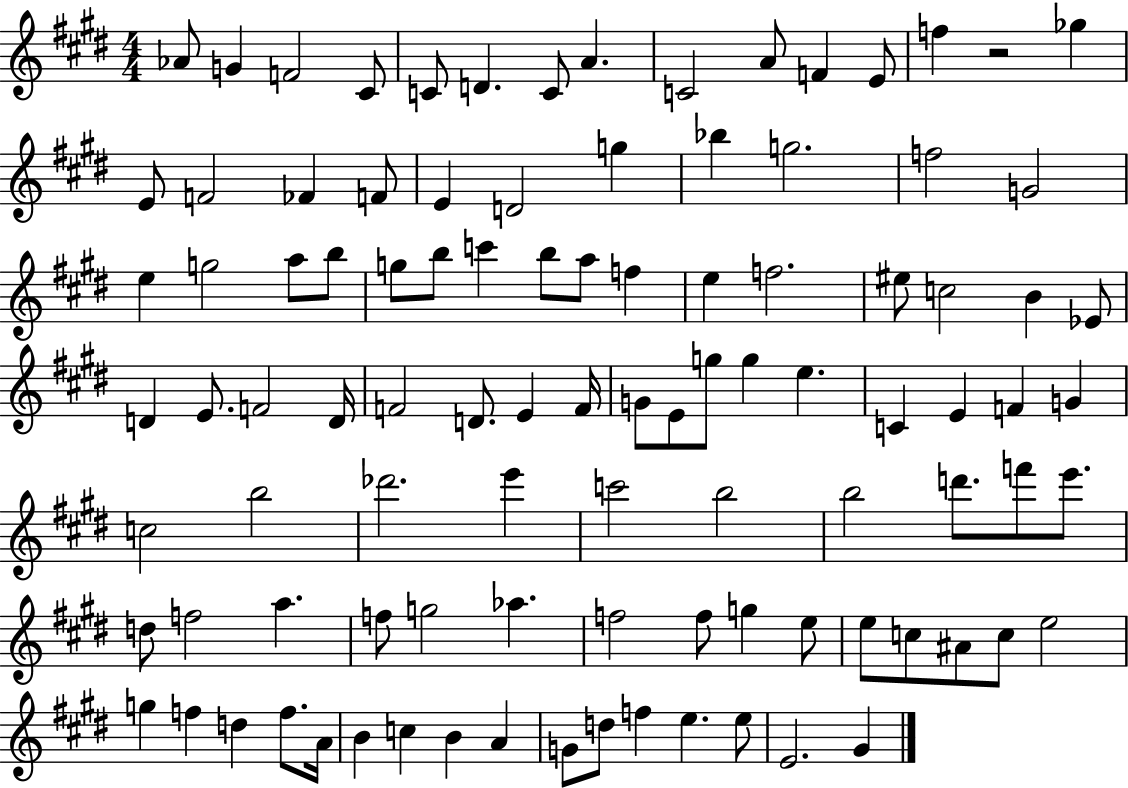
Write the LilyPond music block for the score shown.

{
  \clef treble
  \numericTimeSignature
  \time 4/4
  \key e \major
  aes'8 g'4 f'2 cis'8 | c'8 d'4. c'8 a'4. | c'2 a'8 f'4 e'8 | f''4 r2 ges''4 | \break e'8 f'2 fes'4 f'8 | e'4 d'2 g''4 | bes''4 g''2. | f''2 g'2 | \break e''4 g''2 a''8 b''8 | g''8 b''8 c'''4 b''8 a''8 f''4 | e''4 f''2. | eis''8 c''2 b'4 ees'8 | \break d'4 e'8. f'2 d'16 | f'2 d'8. e'4 f'16 | g'8 e'8 g''8 g''4 e''4. | c'4 e'4 f'4 g'4 | \break c''2 b''2 | des'''2. e'''4 | c'''2 b''2 | b''2 d'''8. f'''8 e'''8. | \break d''8 f''2 a''4. | f''8 g''2 aes''4. | f''2 f''8 g''4 e''8 | e''8 c''8 ais'8 c''8 e''2 | \break g''4 f''4 d''4 f''8. a'16 | b'4 c''4 b'4 a'4 | g'8 d''8 f''4 e''4. e''8 | e'2. gis'4 | \break \bar "|."
}